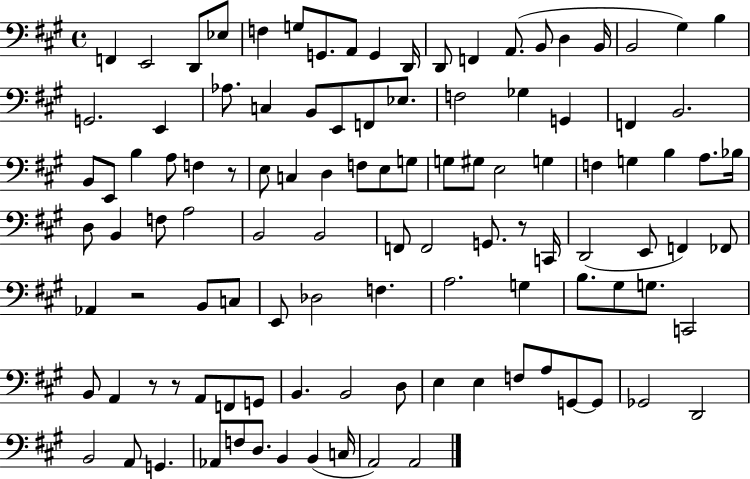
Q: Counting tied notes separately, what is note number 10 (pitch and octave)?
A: D2